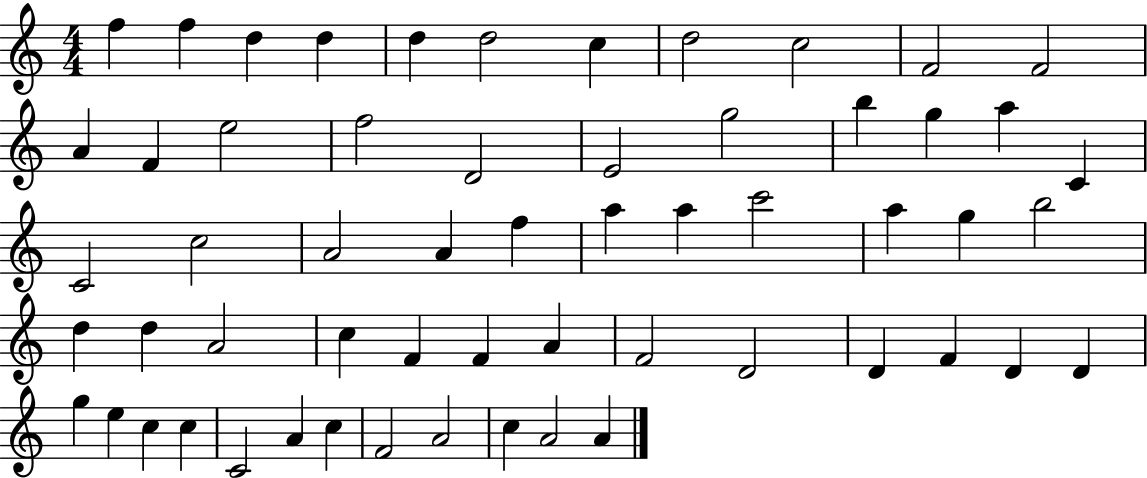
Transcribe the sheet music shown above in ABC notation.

X:1
T:
M:4/4
L:1/8
K:C
f2 f2 d2 d2 | d2 d4 c2 | d4 c4 | F4 F4 |
A2 F2 e4 | f4 D4 | E4 g4 | b2 g2 a2 C2 |
C4 c4 | A4 A2 f2 | a2 a2 c'4 | a2 g2 b4 |
d2 d2 A4 | c2 F2 F2 A2 | F4 D4 | D2 F2 D2 D2 |
g2 e2 c2 c2 | C4 A2 c2 | F4 A4 | c2 A4 A2 |]